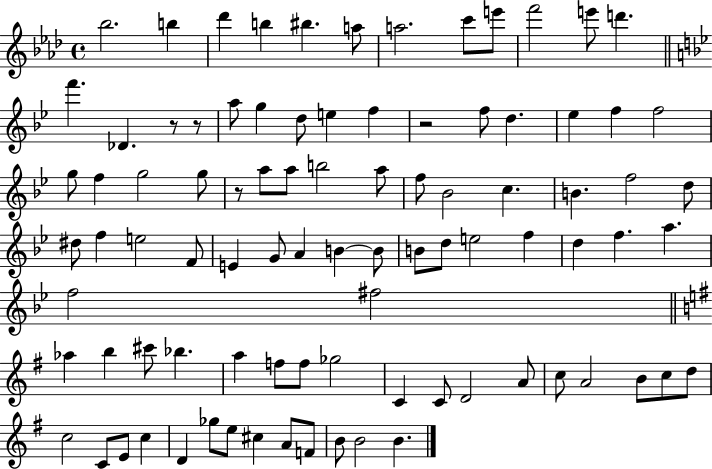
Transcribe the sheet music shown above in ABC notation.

X:1
T:
M:C
L:1/8
K:Ab
b6 =b2 | d'2 =b2 ^b3 =a | =a6 c' =e' | f'4 =e' =d'3 ||
K:Gm
f'3 _D3 z z | a g2 d =e2 f2 | z4 f d3 | e2 f2 f4 |
g f2 g4 g | z a a =b4 a | f B4 c3 | =B3 f4 d |
^d f2 =e4 F | =E2 G A2 =B2- =B | =B d =e4 f2 | d2 f3 a3 |
f4 ^f4 ||
K:Em
_a2 b2 ^c' _b3 | a2 =f =f _g4 | C2 C D4 A | c A4 B c d |
c4 C E c2 | D2 _g e ^c2 A =F | B B4 B3 |]